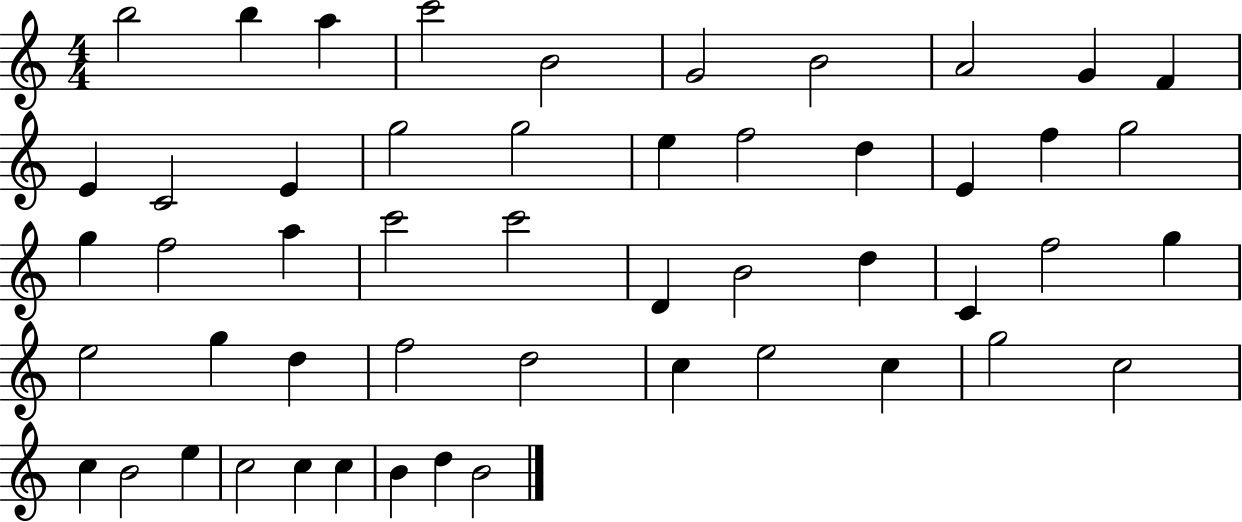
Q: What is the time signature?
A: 4/4